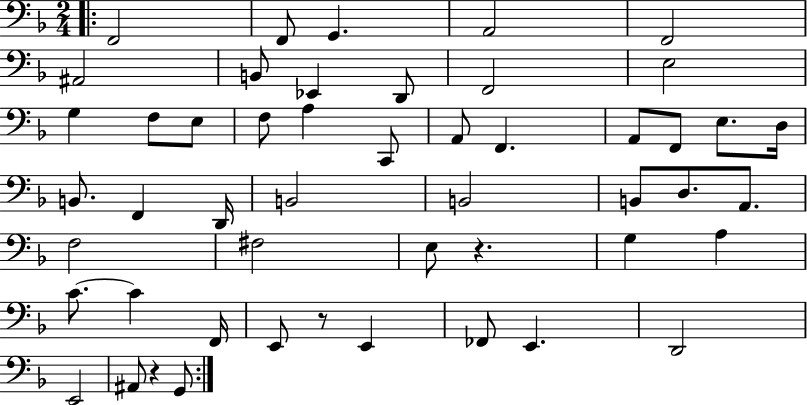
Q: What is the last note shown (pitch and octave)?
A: G2